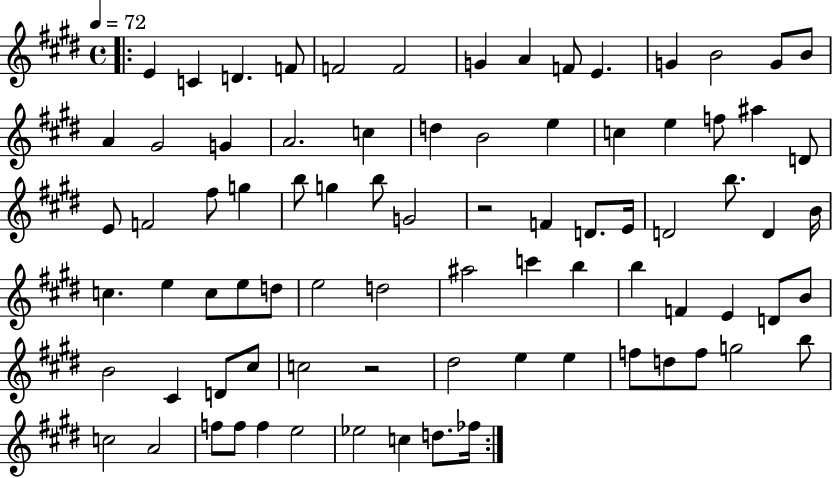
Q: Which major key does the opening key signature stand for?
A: E major